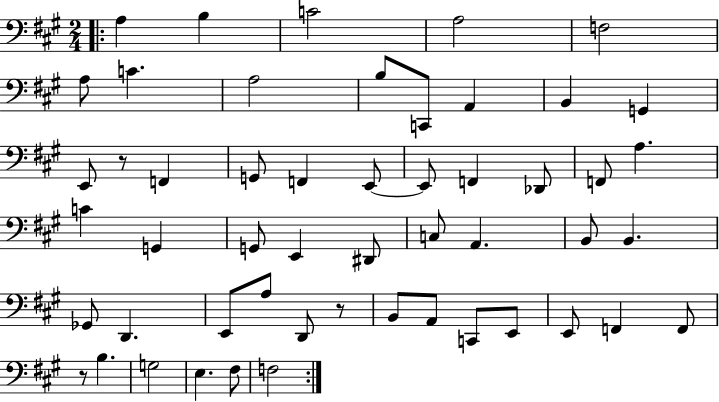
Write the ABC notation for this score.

X:1
T:
M:2/4
L:1/8
K:A clef=bass
|: A,2 B,2 | =C4 | A,4 | =F,4 |
A, =C3 | A,4 | B, =C,, A,,2 | B,,2 =G,,2 |
E,, z =F,,2 | =G,, =F,,2 E,,- | E,, =F,,2 _D,, | =F,, A,3 |
=C2 =G,,2 | =G,, E,,2 ^D,, | =C, A,,3 | B,, B,,3 |
_G,, D,,3 | E,, A, D,, z | B,, A,, =C,, E,, | E,, =F,,2 =F,, |
z B,3 | =G,4 | E,3 F, | =F,4 :|